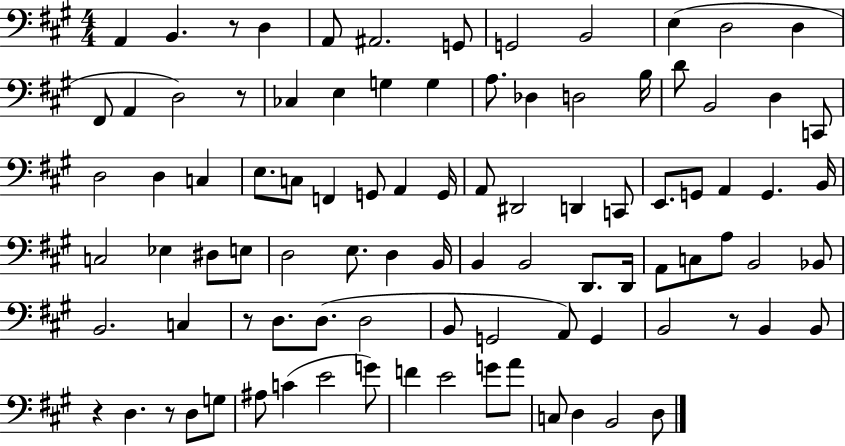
A2/q B2/q. R/e D3/q A2/e A#2/h. G2/e G2/h B2/h E3/q D3/h D3/q F#2/e A2/q D3/h R/e Cb3/q E3/q G3/q G3/q A3/e. Db3/q D3/h B3/s D4/e B2/h D3/q C2/e D3/h D3/q C3/q E3/e. C3/e F2/q G2/e A2/q G2/s A2/e D#2/h D2/q C2/e E2/e. G2/e A2/q G2/q. B2/s C3/h Eb3/q D#3/e E3/e D3/h E3/e. D3/q B2/s B2/q B2/h D2/e. D2/s A2/e C3/e A3/e B2/h Bb2/e B2/h. C3/q R/e D3/e. D3/e. D3/h B2/e G2/h A2/e G2/q B2/h R/e B2/q B2/e R/q D3/q. R/e D3/e G3/e A#3/e C4/q E4/h G4/e F4/q E4/h G4/e A4/e C3/e D3/q B2/h D3/e